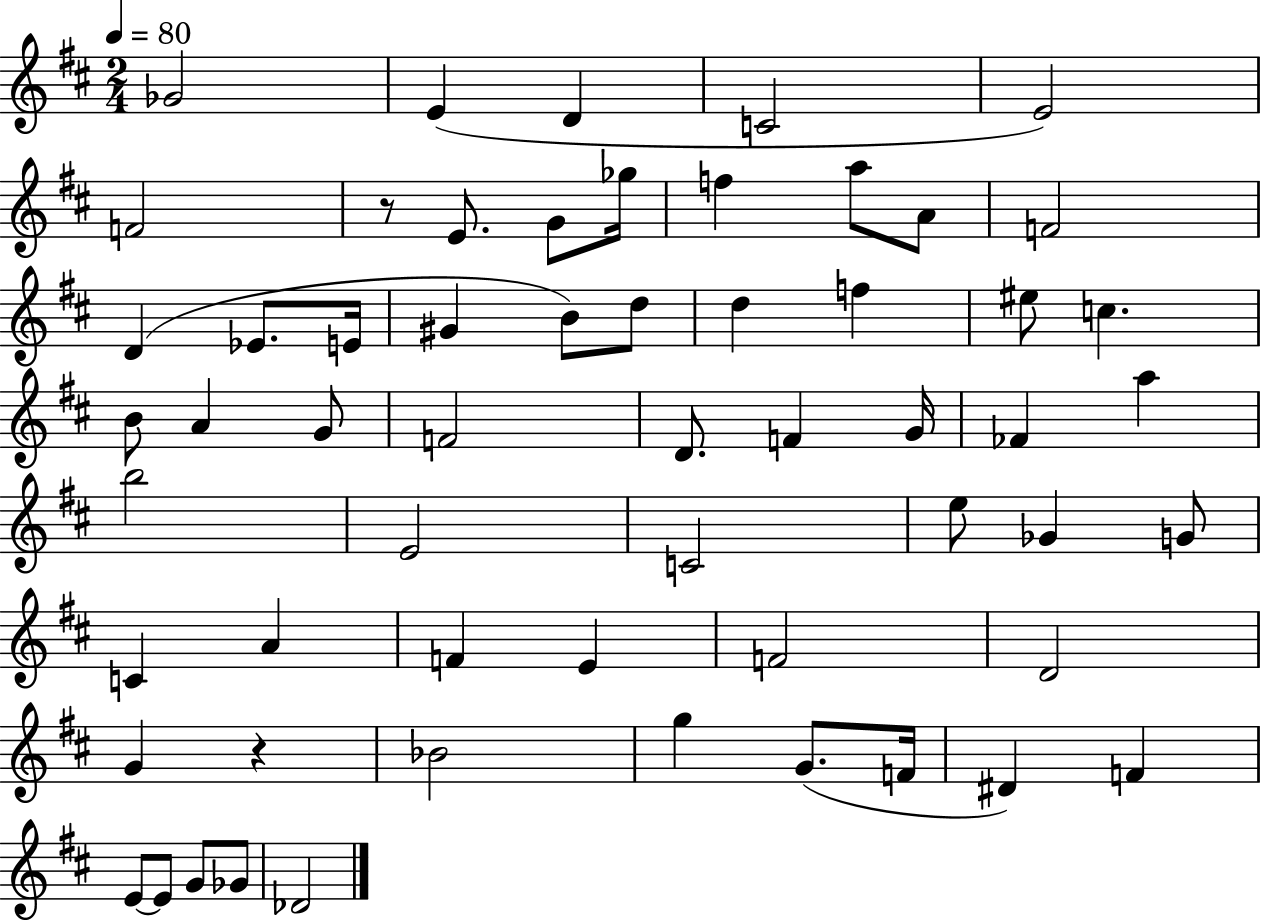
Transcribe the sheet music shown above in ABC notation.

X:1
T:
M:2/4
L:1/8
Q:1/4=80
K:D
_G4 | (E2 D2 | =C4 | E4) |
=F4 | z E3/2 G _g/2 | =f2 a A | =F4 |
(D2 _E3/2 =E/2 | ^G2 B) d | d2 =f2 | ^e =c3 |
B A2 G | =F4 | D3/2 =F2 G/2 | _F2 a2 |
b4 | E4 | =C4 | e _G2 =G |
=C2 A2 | =F2 E2 | =F4 | D4 |
G2 z2 | _B4 | g2 (G3/2 =F/2 | ^D2) =F2 |
E- E G _G | _D4 |]